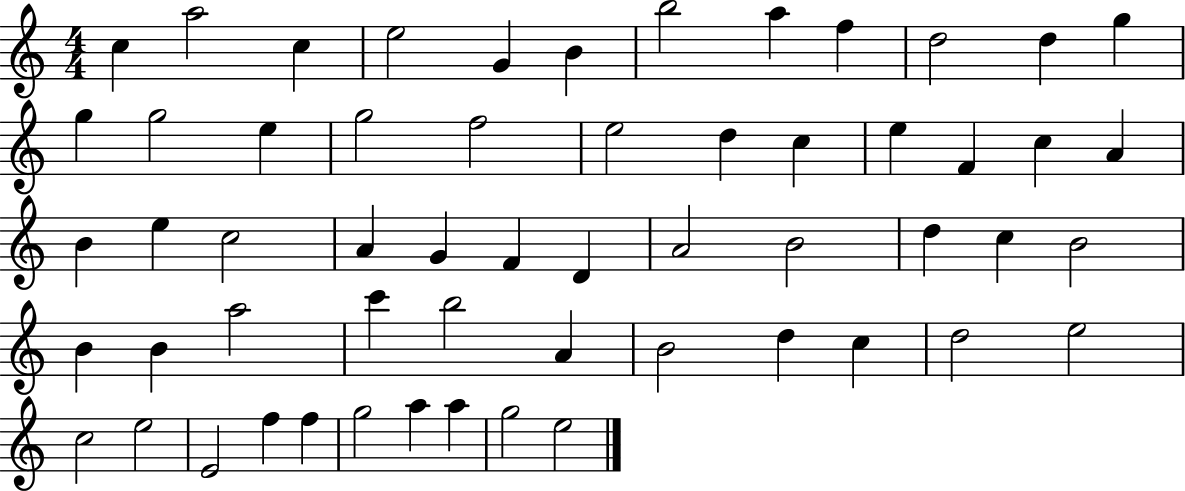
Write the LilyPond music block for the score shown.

{
  \clef treble
  \numericTimeSignature
  \time 4/4
  \key c \major
  c''4 a''2 c''4 | e''2 g'4 b'4 | b''2 a''4 f''4 | d''2 d''4 g''4 | \break g''4 g''2 e''4 | g''2 f''2 | e''2 d''4 c''4 | e''4 f'4 c''4 a'4 | \break b'4 e''4 c''2 | a'4 g'4 f'4 d'4 | a'2 b'2 | d''4 c''4 b'2 | \break b'4 b'4 a''2 | c'''4 b''2 a'4 | b'2 d''4 c''4 | d''2 e''2 | \break c''2 e''2 | e'2 f''4 f''4 | g''2 a''4 a''4 | g''2 e''2 | \break \bar "|."
}